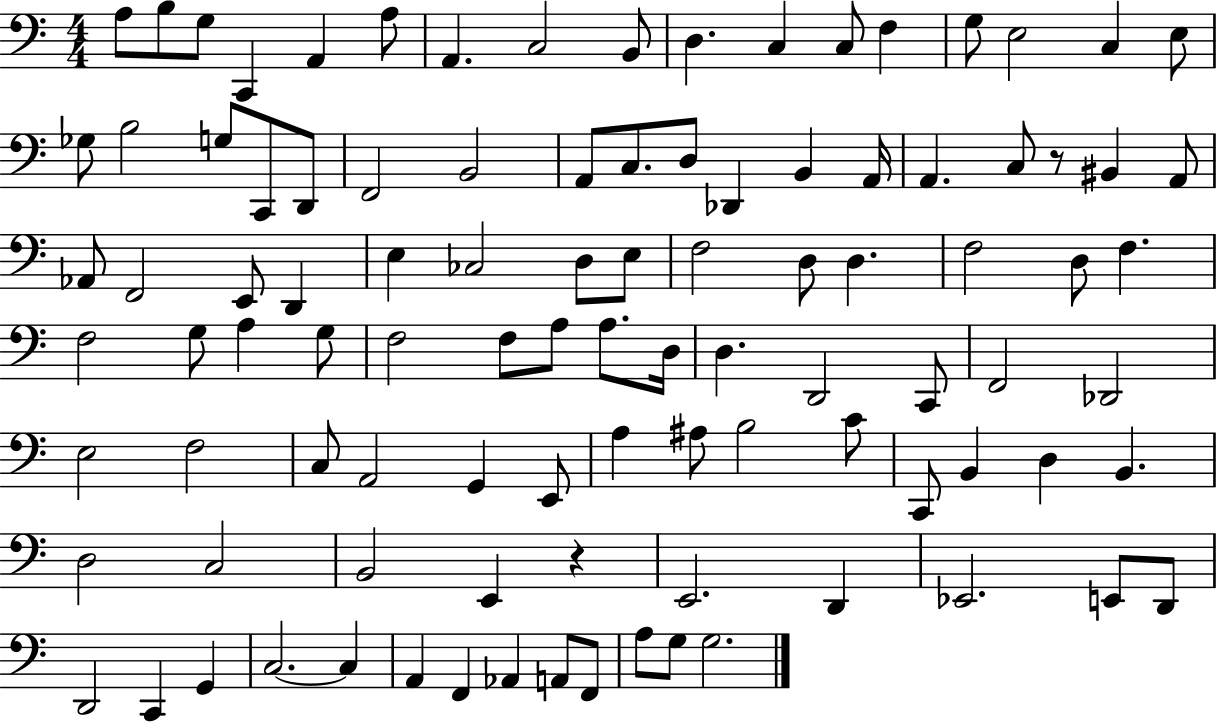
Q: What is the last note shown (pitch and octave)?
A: G3